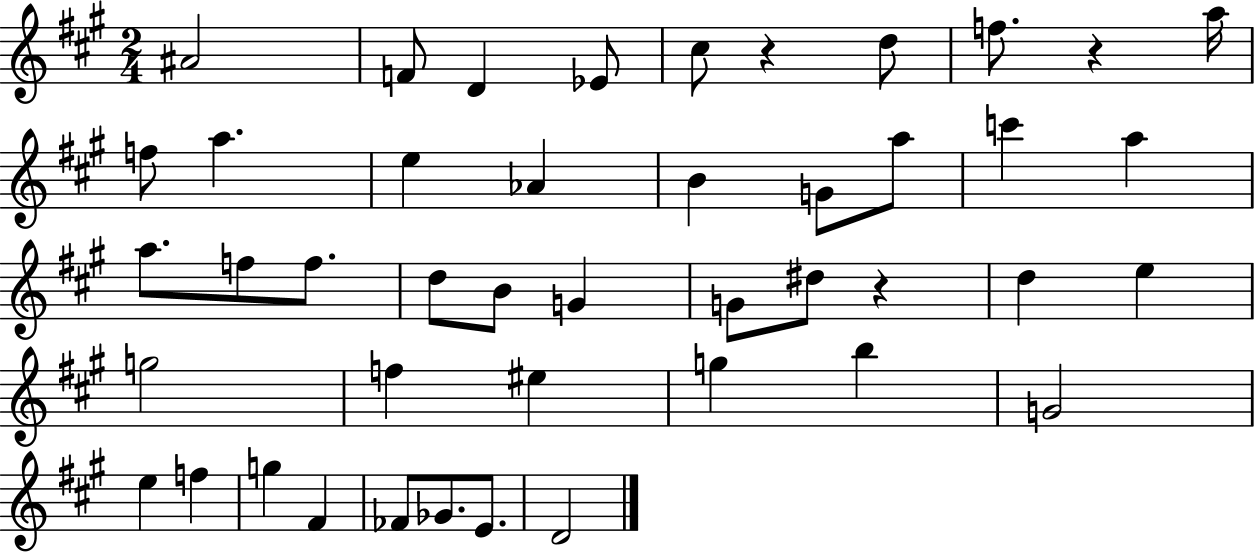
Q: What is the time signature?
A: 2/4